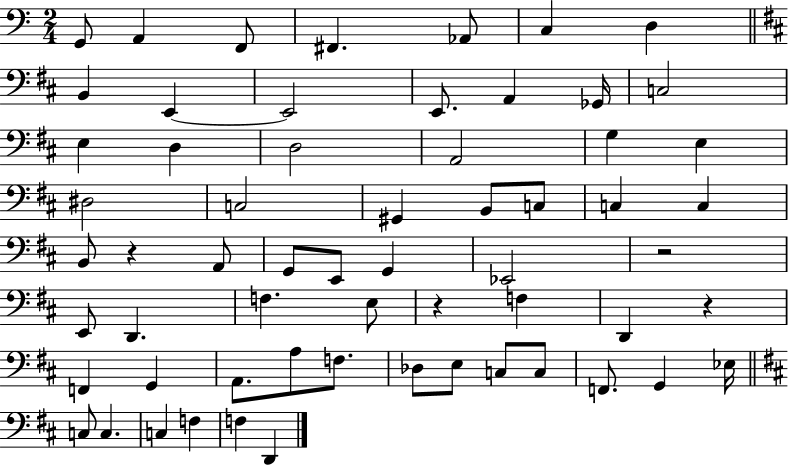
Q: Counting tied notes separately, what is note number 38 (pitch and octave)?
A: F3